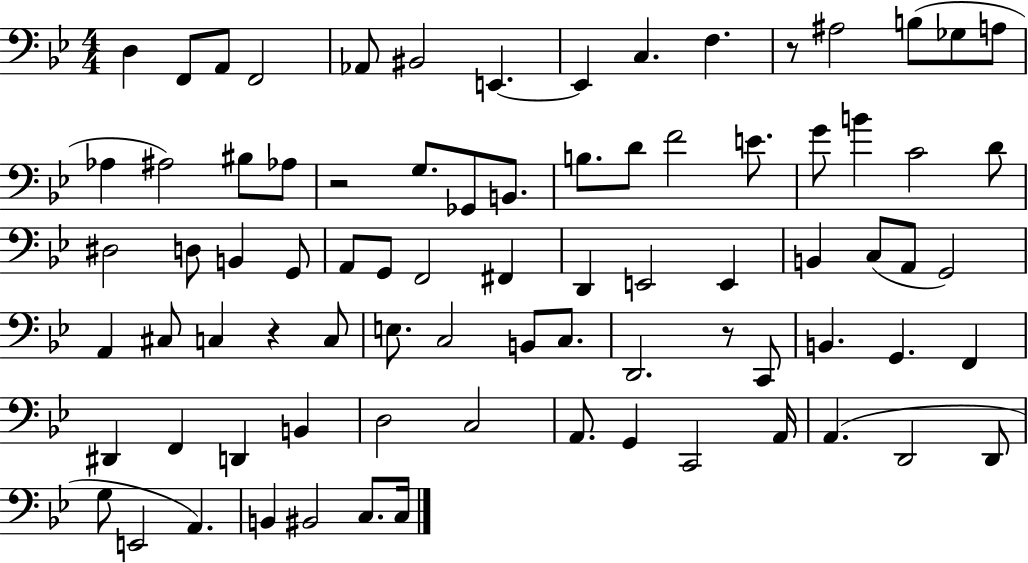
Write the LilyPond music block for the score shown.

{
  \clef bass
  \numericTimeSignature
  \time 4/4
  \key bes \major
  d4 f,8 a,8 f,2 | aes,8 bis,2 e,4.~ | e,4 c4. f4. | r8 ais2 b8( ges8 a8 | \break aes4 ais2) bis8 aes8 | r2 g8. ges,8 b,8. | b8. d'8 f'2 e'8. | g'8 b'4 c'2 d'8 | \break dis2 d8 b,4 g,8 | a,8 g,8 f,2 fis,4 | d,4 e,2 e,4 | b,4 c8( a,8 g,2) | \break a,4 cis8 c4 r4 c8 | e8. c2 b,8 c8. | d,2. r8 c,8 | b,4. g,4. f,4 | \break dis,4 f,4 d,4 b,4 | d2 c2 | a,8. g,4 c,2 a,16 | a,4.( d,2 d,8 | \break g8 e,2 a,4.) | b,4 bis,2 c8. c16 | \bar "|."
}